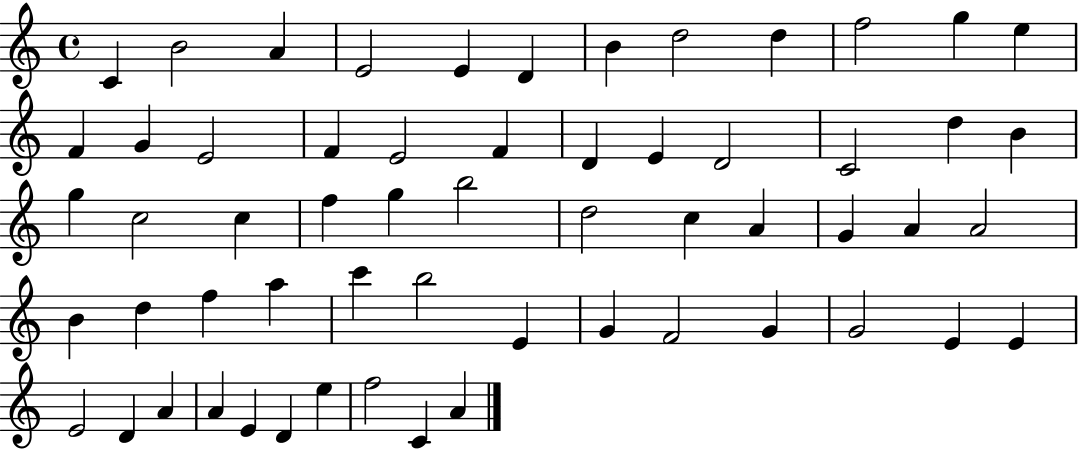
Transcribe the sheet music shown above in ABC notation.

X:1
T:
M:C
L:1/8
K:C
C2 B4 A2 | E4 E2 D2 | B2 d4 d2 | f4 g2 e2 |
F2 G2 E4 | F2 E4 F2 | D2 E2 D4 | C4 d2 B2 |
g2 c4 c2 | f2 g2 b4 | d4 c2 A2 | G2 A2 A4 |
B2 d2 f2 a2 | c'2 b4 E2 | G2 F4 G2 | G4 E2 E2 |
E4 D2 A2 | A2 E2 D2 e2 | f4 C2 A2 |]